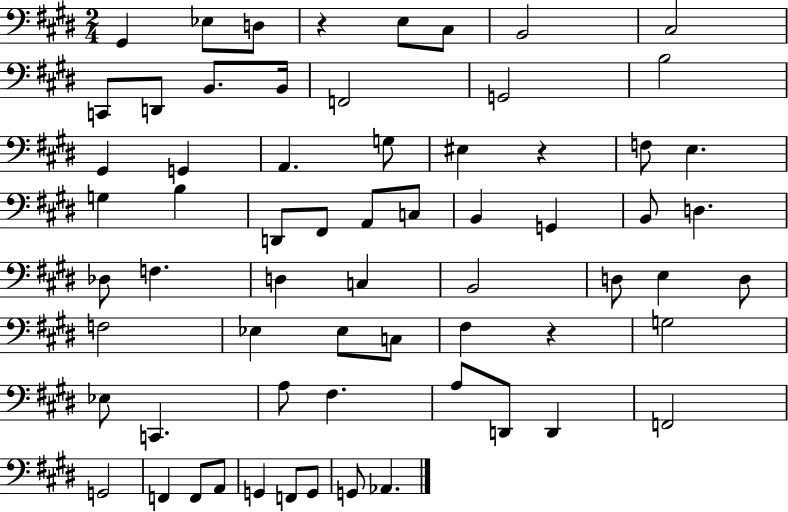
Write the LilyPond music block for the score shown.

{
  \clef bass
  \numericTimeSignature
  \time 2/4
  \key e \major
  gis,4 ees8 d8 | r4 e8 cis8 | b,2 | cis2 | \break c,8 d,8 b,8. b,16 | f,2 | g,2 | b2 | \break gis,4 g,4 | a,4. g8 | eis4 r4 | f8 e4. | \break g4 b4 | d,8 fis,8 a,8 c8 | b,4 g,4 | b,8 d4. | \break des8 f4. | d4 c4 | b,2 | d8 e4 d8 | \break f2 | ees4 ees8 c8 | fis4 r4 | g2 | \break ees8 c,4. | a8 fis4. | a8 d,8 d,4 | f,2 | \break g,2 | f,4 f,8 a,8 | g,4 f,8 g,8 | g,8 aes,4. | \break \bar "|."
}